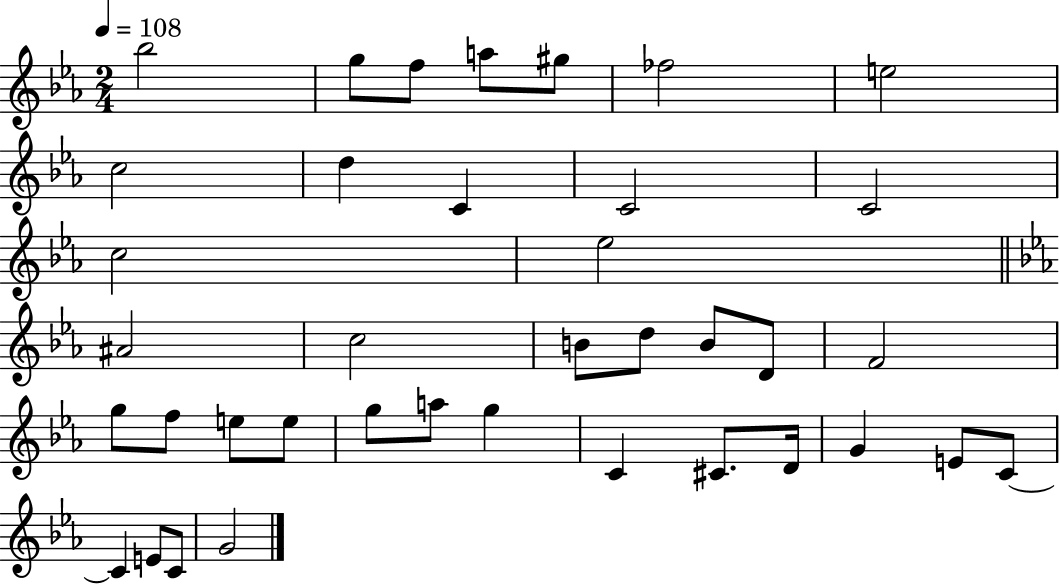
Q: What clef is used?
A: treble